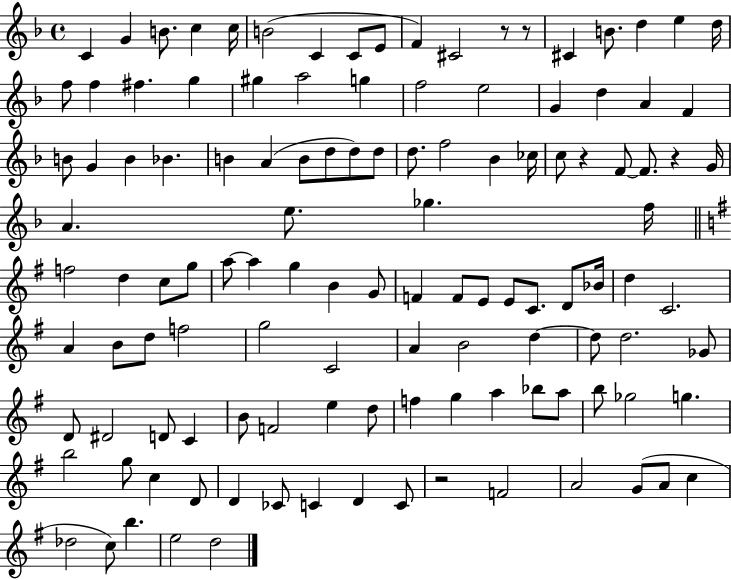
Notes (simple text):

C4/q G4/q B4/e. C5/q C5/s B4/h C4/q C4/e E4/e F4/q C#4/h R/e R/e C#4/q B4/e. D5/q E5/q D5/s F5/e F5/q F#5/q. G5/q G#5/q A5/h G5/q F5/h E5/h G4/q D5/q A4/q F4/q B4/e G4/q B4/q Bb4/q. B4/q A4/q B4/e D5/e D5/e D5/e D5/e. F5/h Bb4/q Cb5/s C5/e R/q F4/e F4/e. R/q G4/s A4/q. E5/e. Gb5/q. F5/s F5/h D5/q C5/e G5/e A5/e A5/q G5/q B4/q G4/e F4/q F4/e E4/e E4/e C4/e. D4/e Bb4/s D5/q C4/h. A4/q B4/e D5/e F5/h G5/h C4/h A4/q B4/h D5/q D5/e D5/h. Gb4/e D4/e D#4/h D4/e C4/q B4/e F4/h E5/q D5/e F5/q G5/q A5/q Bb5/e A5/e B5/e Gb5/h G5/q. B5/h G5/e C5/q D4/e D4/q Cb4/e C4/q D4/q C4/e R/h F4/h A4/h G4/e A4/e C5/q Db5/h C5/e B5/q. E5/h D5/h